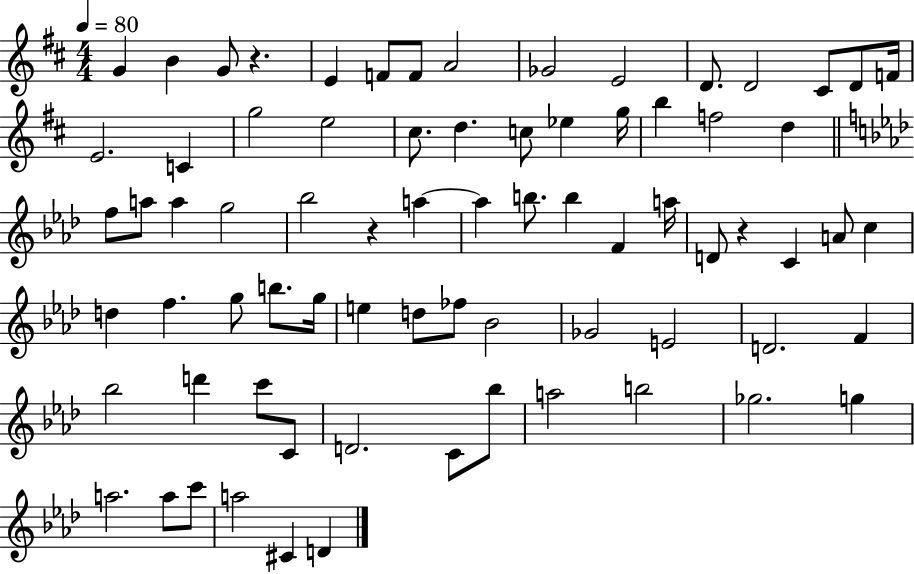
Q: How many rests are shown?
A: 3